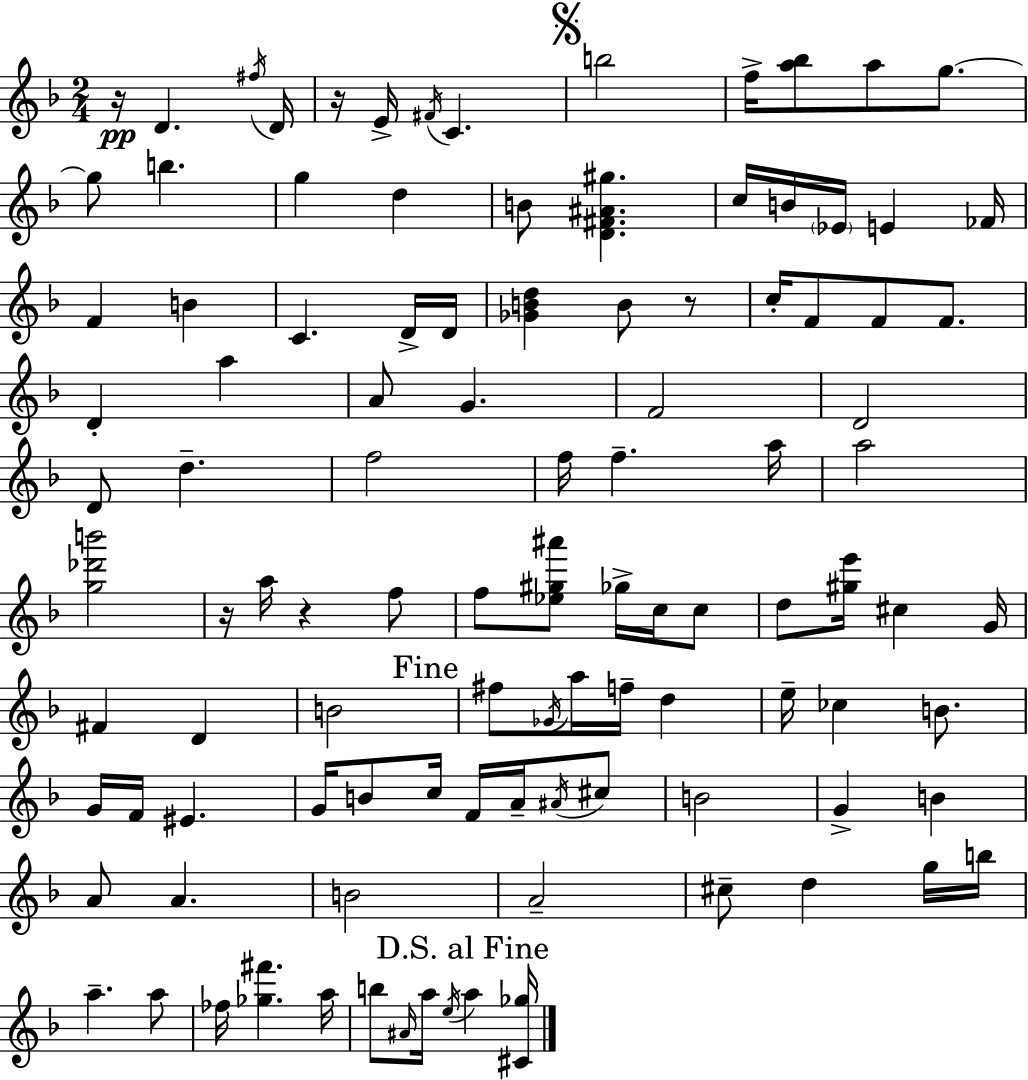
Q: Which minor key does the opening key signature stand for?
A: D minor